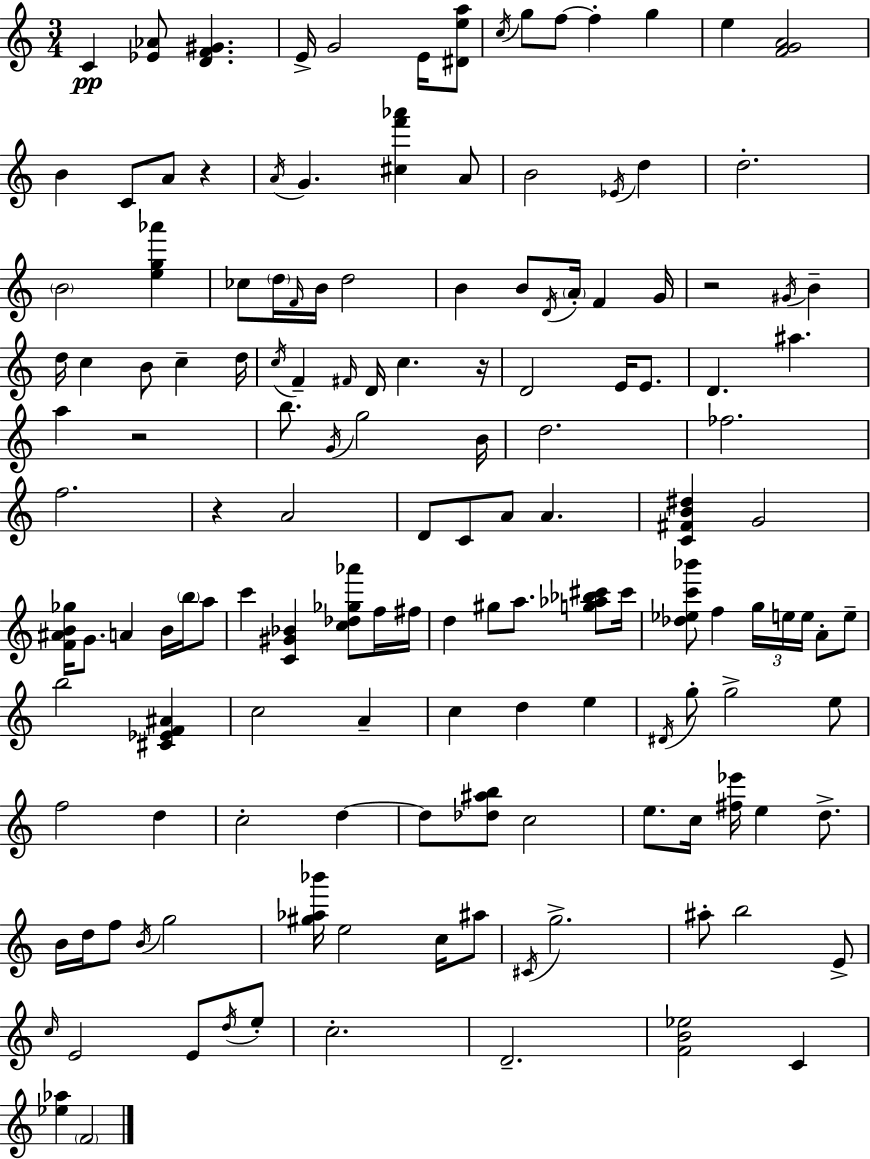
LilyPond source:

{
  \clef treble
  \numericTimeSignature
  \time 3/4
  \key c \major
  c'4\pp <ees' aes'>8 <d' f' gis'>4. | e'16-> g'2 e'16 <dis' e'' a''>8 | \acciaccatura { c''16 } g''8 f''8~ f''4-. g''4 | e''4 <f' g' a'>2 | \break b'4 c'8 a'8 r4 | \acciaccatura { a'16 } g'4. <cis'' f''' aes'''>4 a'8 | b'2 \acciaccatura { ees'16 } d''4 | d''2.-. | \break \parenthesize b'2 <e'' g'' aes'''>4 | ces''8 \parenthesize d''16 \grace { f'16 } b'16 d''2 | b'4 b'8 \acciaccatura { d'16 } \parenthesize a'16-. f'4 g'16 | r2 \acciaccatura { gis'16 } b'4-- | \break d''16 c''4 b'8 c''4-- d''16 | \acciaccatura { c''16 } f'4-- \grace { fis'16 } d'16 c''4. r16 | d'2 e'16 e'8. | d'4. ais''4. | \break a''4 r2 | b''8. \acciaccatura { g'16 } g''2 b'16 | d''2. | fes''2. | \break f''2. | r4 a'2 | d'8 c'8 a'8 a'4. | <c' fis' b' dis''>4 g'2 | \break <f' ais' b' ges''>16 g'8. a'4 b'16 \parenthesize b''16 a''8 | c'''4 <c' gis' bes'>4 <c'' des'' ges'' aes'''>8 f''16 fis''16 | d''4 gis''8 a''8. <g'' aes'' bes'' cis'''>8 cis'''16 | <des'' ees'' c''' bes'''>8 f''4 \tuplet 3/2 { g''16 e''16 e''16 } a'8-. e''8-- | \break b''2 <cis' ees' f' ais'>4 | c''2 a'4-- | c''4 d''4 e''4 | \acciaccatura { dis'16 } g''8-. g''2-> e''8 | \break f''2 d''4 | c''2-. d''4~ | d''8 <des'' ais'' b''>8 c''2 | e''8. c''16 <fis'' ees'''>16 e''4 d''8.-> | \break b'16 d''16 f''8 \acciaccatura { b'16 } g''2 | <gis'' aes'' bes'''>16 e''2 c''16 ais''8 | \acciaccatura { cis'16 } g''2.-> | ais''8-. b''2 e'8-> | \break \grace { c''16 } e'2 e'8 \acciaccatura { d''16 } e''8-. | c''2.-. | d'2.-- | <f' b' ees''>2 c'4 | \break <ees'' aes''>4 \parenthesize f'2 | \bar "|."
}